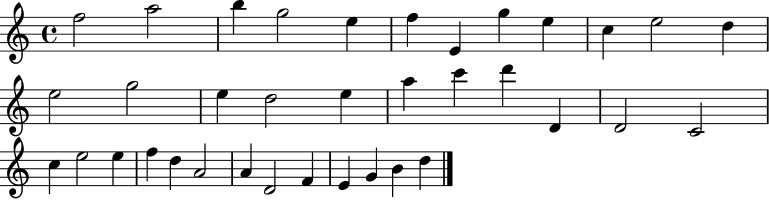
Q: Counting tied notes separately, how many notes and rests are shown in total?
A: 36